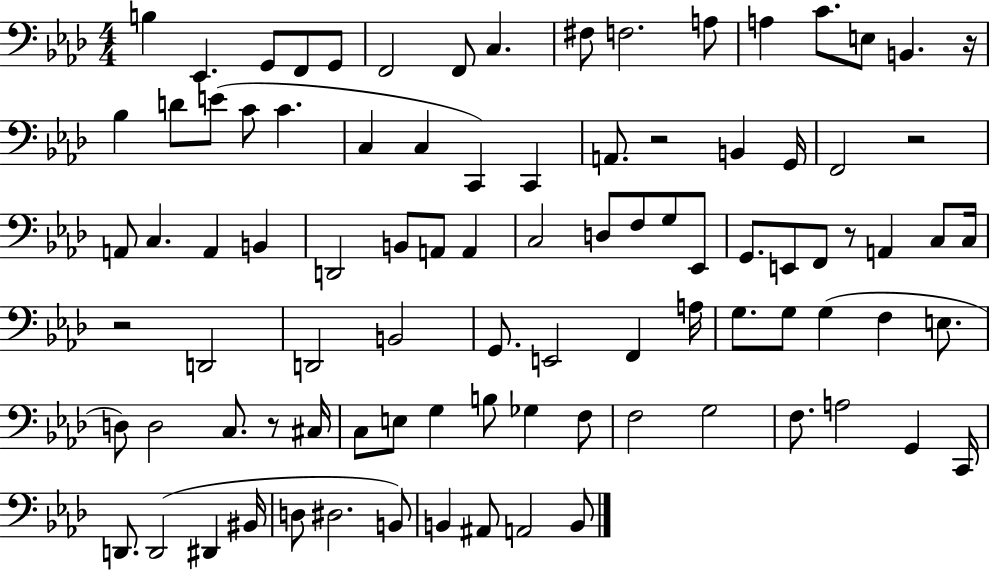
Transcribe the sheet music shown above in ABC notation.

X:1
T:
M:4/4
L:1/8
K:Ab clef=bass
=B,2 E,,3 G,, F,, G,, | F,,4 F,, C,3 | ^F, =F,6 =A, | =A,2 C3/2 =E, =B,,3 z/2 |
B,2 =D (=E C C3 | C,2 C,2 C,,2) C,,2 | =A,,3/2 z4 =B,,2 G,,/2 | F,,4 z4 |
=A,, C,3 =A,,2 =B,,2 | =D,,4 =B,, =A,, =A,,2 | C,4 =D, F, G, E,, | G,,3/2 =E,, F,, z =A,,2 C, C,/2 |
z4 =D,,4 | =D,,4 =B,,4 | G,,3/2 =E,,4 F,,2 =A,/2 | G,3/2 G, (G,2 F,2 =E,3/2 |
=D,) =D,4 C,3/2 z ^C,/2 | C, =E, G,2 =B, _G,2 F, | F,4 G,4 | F,3/2 =A,4 G,,2 C,,/2 |
=D,,3/2 (=D,,4 ^D,,2 ^B,,/2 | =D, ^D,6 =B,,) | =B,,2 ^A,, =A,,4 =B,, |]